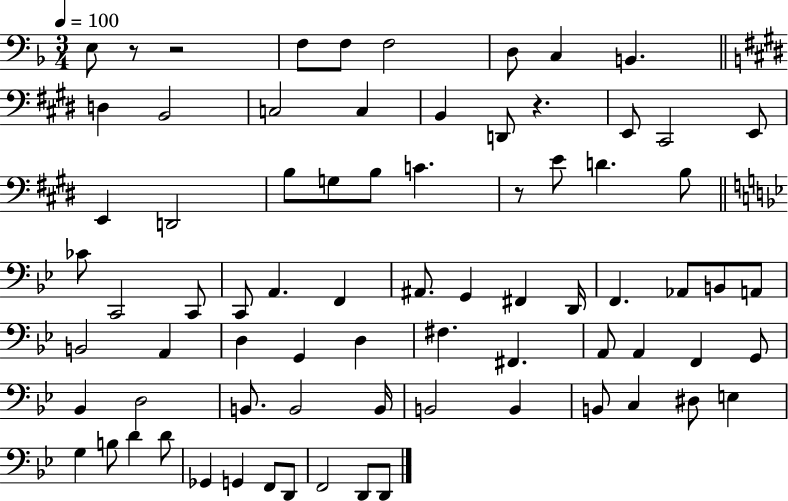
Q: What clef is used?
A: bass